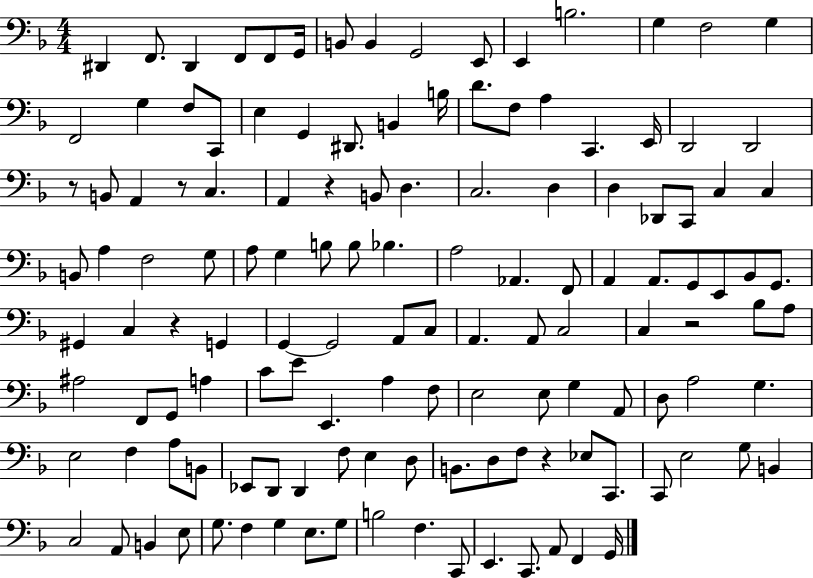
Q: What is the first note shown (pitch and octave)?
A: D#2